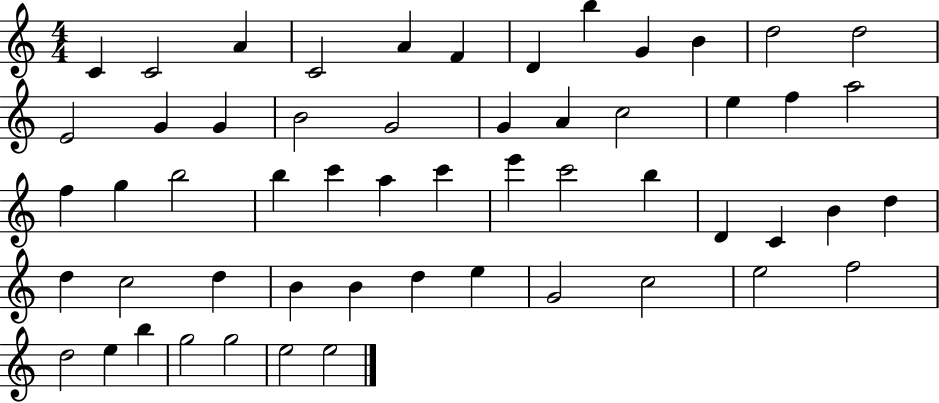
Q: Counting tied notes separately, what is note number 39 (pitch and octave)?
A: C5